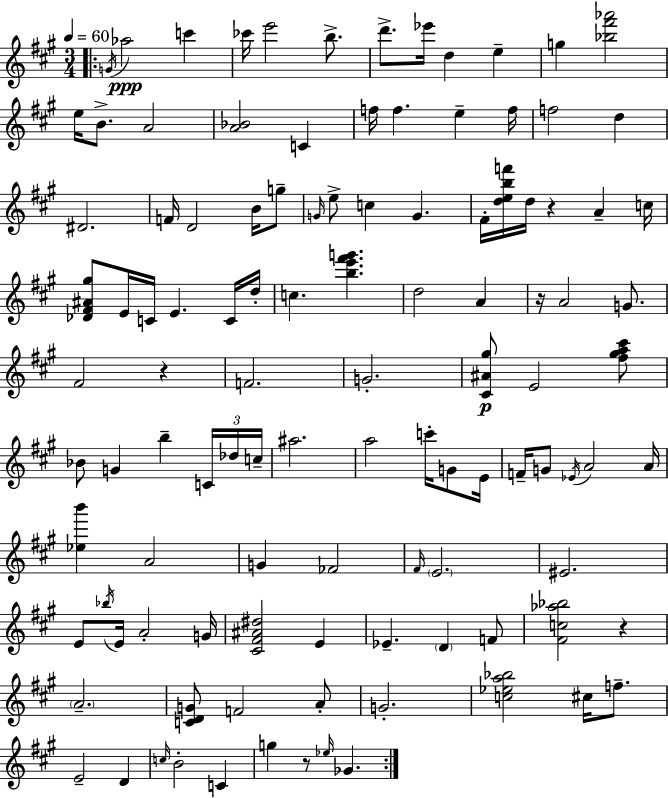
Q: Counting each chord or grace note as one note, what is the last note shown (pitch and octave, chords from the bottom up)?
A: Gb4